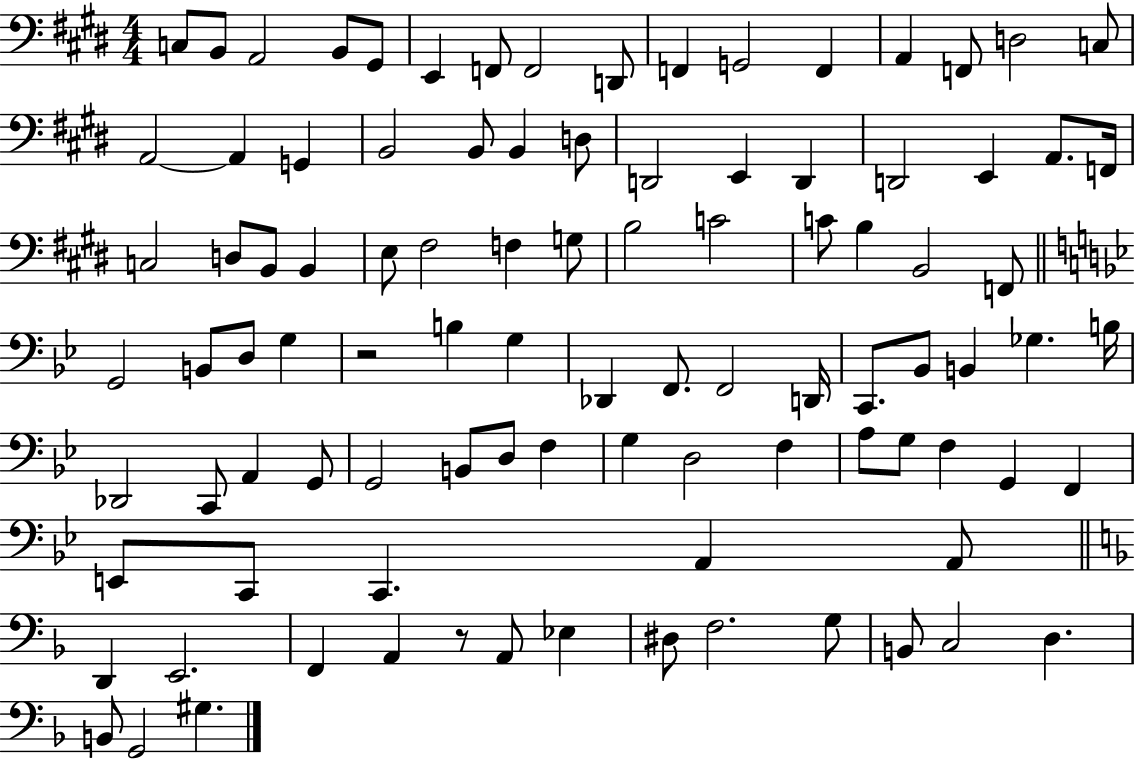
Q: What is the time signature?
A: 4/4